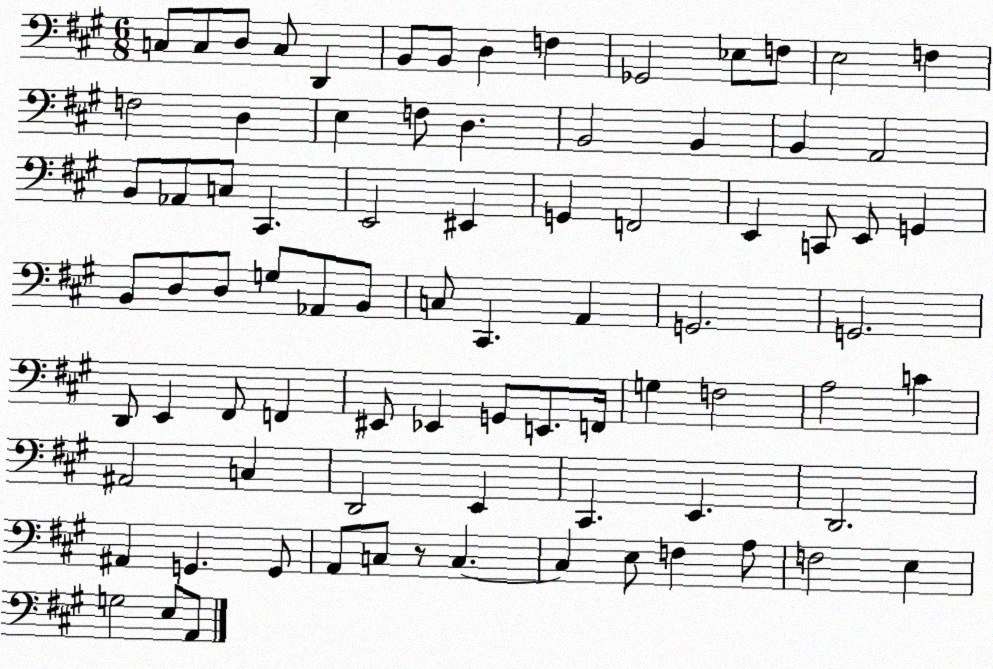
X:1
T:
M:6/8
L:1/8
K:A clef=bass
=C, =C, D, =C, D,,2 | B,, B,, D,2 =F,2 | _G,,4 _E, =F, | E,4 =F,2 |
=F,4 D,2 | E,2 =F, D,3 | B,,4 B,,2 | B,,2 A,,4 |
B,, _A,, =C, ^C,,3 | E,,4 ^E,,2 | =G,,2 =F,,4 | E,,2 =C,, E,, =G,,2 |
B,, D, D, =G, _A,, B,, | =C, ^C,,3 A,,2 | =G,,6 | =G,,6 |
D,, E,,2 F,, =F,,2 | ^E,, _E,,2 =G,, =E,,3/2 =F,,/2 | =G,2 =F,4 | A,4 =C2 |
^A,,4 =C,2 | D,,4 E,,2 | C,,3 E,,3 | D,,6 |
^A,,2 =G,,3 =G,, | A,, =C, z =C,3- | =C,2 E, =F,2 A, | =F,4 E,2 |
=G,4 E, A,, |]